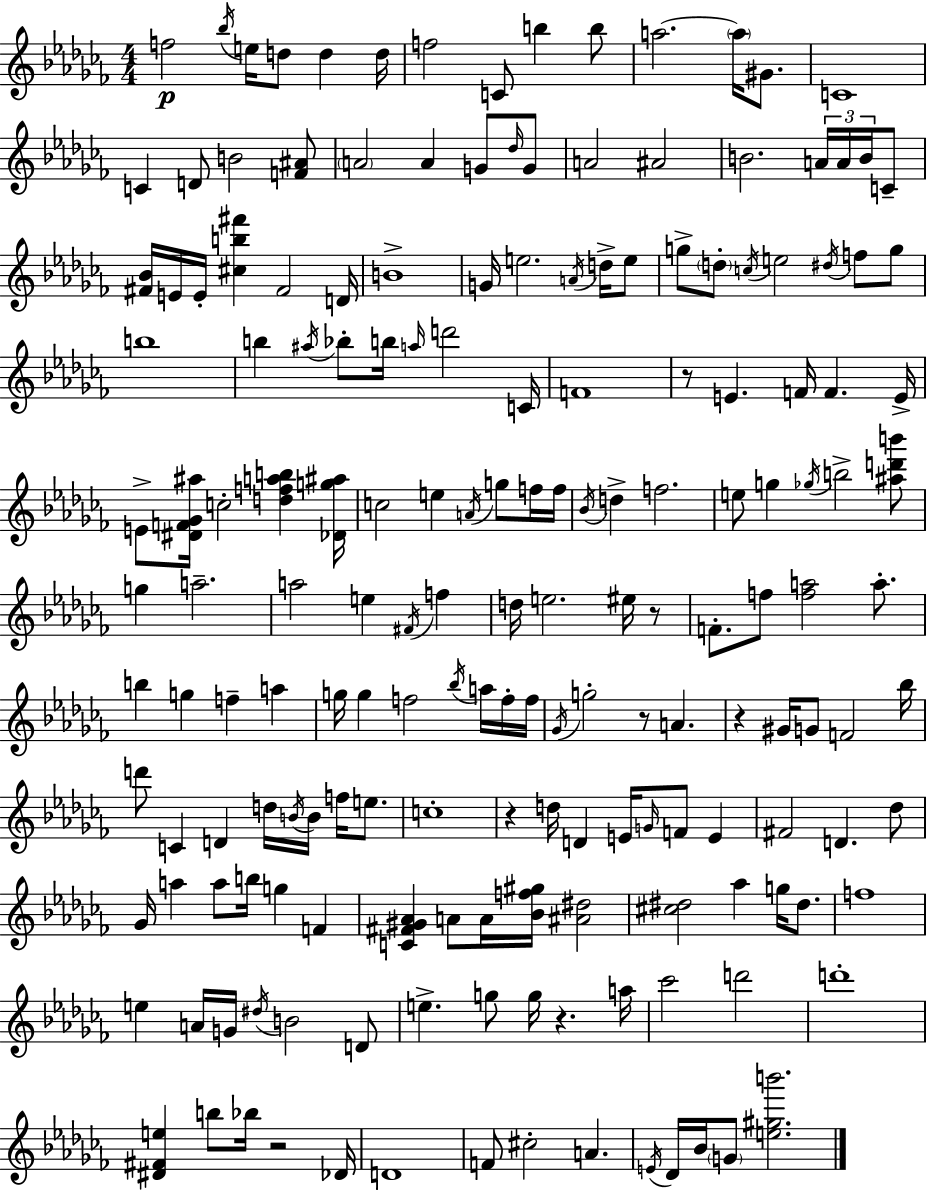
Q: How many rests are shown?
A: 7